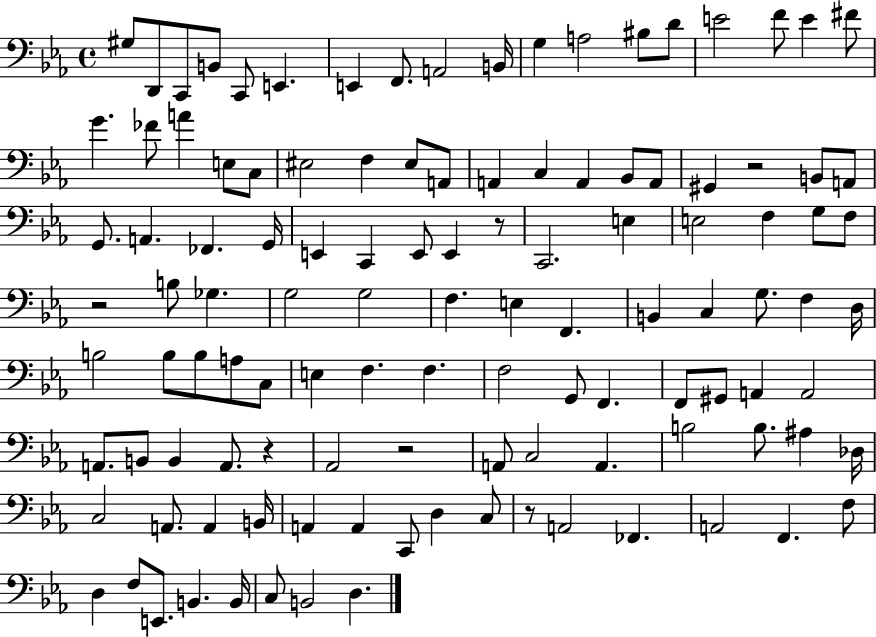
{
  \clef bass
  \time 4/4
  \defaultTimeSignature
  \key ees \major
  gis8 d,8 c,8 b,8 c,8 e,4. | e,4 f,8. a,2 b,16 | g4 a2 bis8 d'8 | e'2 f'8 e'4 fis'8 | \break g'4. fes'8 a'4 e8 c8 | eis2 f4 eis8 a,8 | a,4 c4 a,4 bes,8 a,8 | gis,4 r2 b,8 a,8 | \break g,8. a,4. fes,4. g,16 | e,4 c,4 e,8 e,4 r8 | c,2. e4 | e2 f4 g8 f8 | \break r2 b8 ges4. | g2 g2 | f4. e4 f,4. | b,4 c4 g8. f4 d16 | \break b2 b8 b8 a8 c8 | e4 f4. f4. | f2 g,8 f,4. | f,8 gis,8 a,4 a,2 | \break a,8. b,8 b,4 a,8. r4 | aes,2 r2 | a,8 c2 a,4. | b2 b8. ais4 des16 | \break c2 a,8. a,4 b,16 | a,4 a,4 c,8 d4 c8 | r8 a,2 fes,4. | a,2 f,4. f8 | \break d4 f8 e,8. b,4. b,16 | c8 b,2 d4. | \bar "|."
}